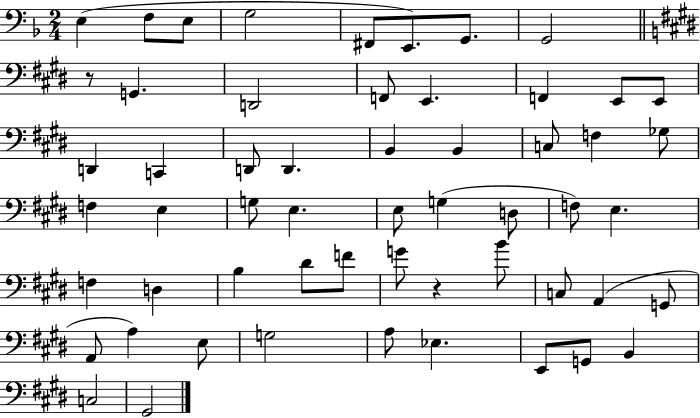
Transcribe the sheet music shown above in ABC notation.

X:1
T:
M:2/4
L:1/8
K:F clef=bass
(E,2 F, E, | G,4 | ^F,, E,,3/2) G,,3/2 | G,,4 ||
K:E clef=bass
z =G,,3 | =D,,4 | =F,, E,,3 | =F,,2 E,, E,, |
=D,,2 =C,,2 | =D,, =D,,3 | B,,2 B,,2 | =C, =F,2 _G, |
=F,2 E,2 | =G, E,3 | E, (=G,2 =D, | =F,) E,3 |
=F,2 =D,2 | B,2 D =F | =G z2 B | =C, (A,,2 =G,, |
A,, A,2) E, | =G,4 | A, _E,3 | E,, =G,, B,,2 |
=C,4 | G,,4 |]